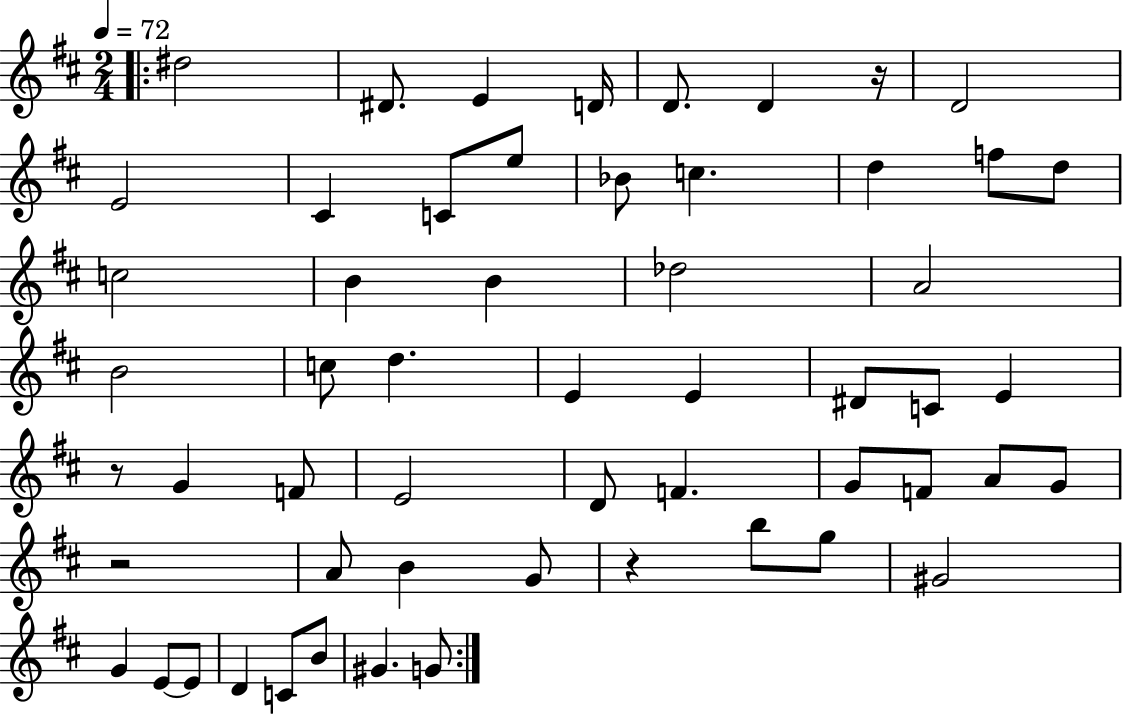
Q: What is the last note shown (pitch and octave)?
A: G4